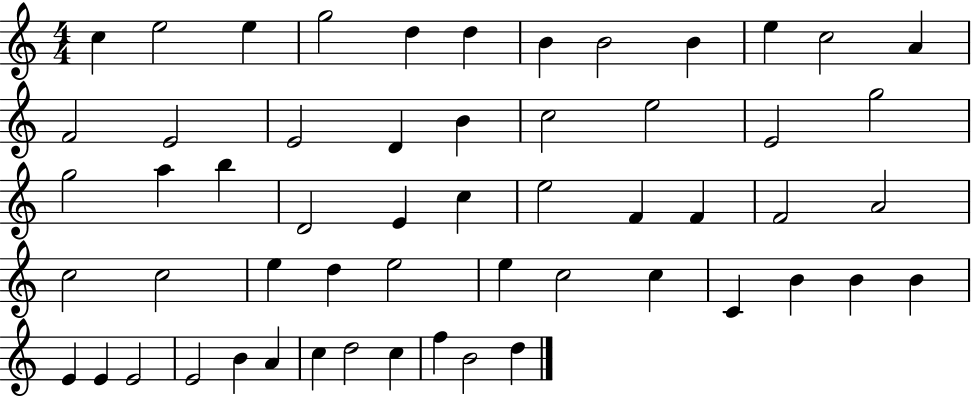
C5/q E5/h E5/q G5/h D5/q D5/q B4/q B4/h B4/q E5/q C5/h A4/q F4/h E4/h E4/h D4/q B4/q C5/h E5/h E4/h G5/h G5/h A5/q B5/q D4/h E4/q C5/q E5/h F4/q F4/q F4/h A4/h C5/h C5/h E5/q D5/q E5/h E5/q C5/h C5/q C4/q B4/q B4/q B4/q E4/q E4/q E4/h E4/h B4/q A4/q C5/q D5/h C5/q F5/q B4/h D5/q